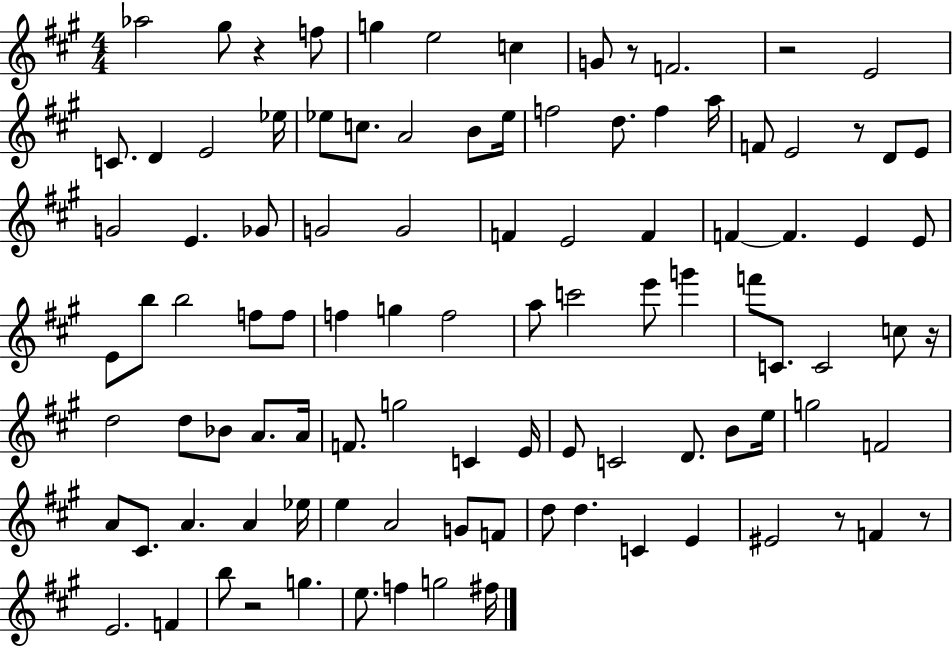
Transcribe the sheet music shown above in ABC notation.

X:1
T:
M:4/4
L:1/8
K:A
_a4 g z2 =f | =g2 e4 =c2 | =G z =F6 | z4 E4 |
=C3/2 D2 E4 _e/2 | _e =c3/2 A4 B _e/2 | =f4 d3/2 =f2 a/2 | =F E4 z D E |
=G4 E3 _G | =G4 =G4 | =F2 E4 =F2 | =F2- =F3 E2 E |
E b b4 =f =f | =f2 =g2 =f4 | a =c'4 e' =g'2 | =f' =C3/2 =C4 =c z/2 |
d4 d _B A3/2 A/2 | =F3/2 =g4 =C2 E/2 | E =C4 D3/2 B e/2 | =g4 =F4 |
A C3/2 A3 A2 _e/2 | e2 A4 =G =F | d d3 =C2 E2 | ^E4 z =F2 z |
E6 =F2 | b z4 =g3 | e3/2 =f2 =g4 ^f/2 |]